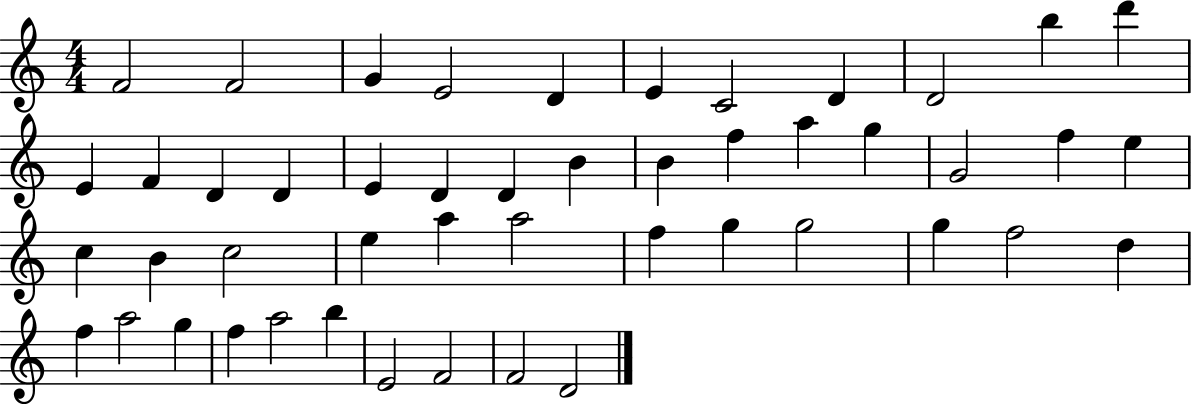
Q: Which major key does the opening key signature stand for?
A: C major